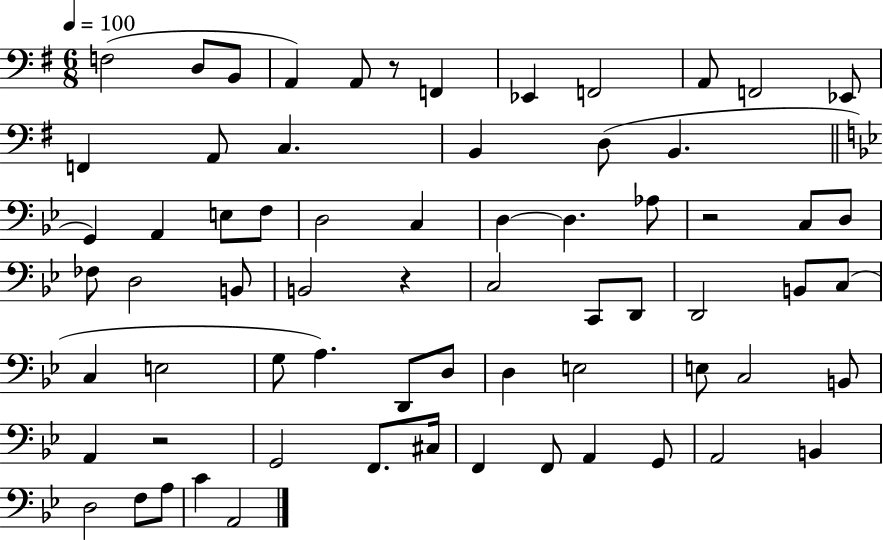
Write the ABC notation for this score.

X:1
T:
M:6/8
L:1/8
Q:1/4=100
K:G clef=bass
(=F,4 D, B,, | A,,2) A,, z =F,,2 | _E,,2 =F,,4 | A,, =F,,4 _E,, |
=F,,2 A,, C,3 | B,,2 (D, B,,3 ||
K:Gm clef=bass
G,,2) A,,2 =E, F, | D,4 C,2 | D,2- D,3 _A, | z4 C, D, |
_F, D,4 =B,, | =B,,4 z2 | C,4 C,, D,, | D,,4 =B,, (C, |
C,2 =E,4 | G, A,3) D,, D, | D,2 =E,4 | =E, C,4 =B,, |
A,,2 z4 | G,,4 F,,3/2 ^C,/2 | F,,2 F,, A,,2 G,, | A,,4 =B,,2 |
D,4 F, A, | C2 A,,4 |]